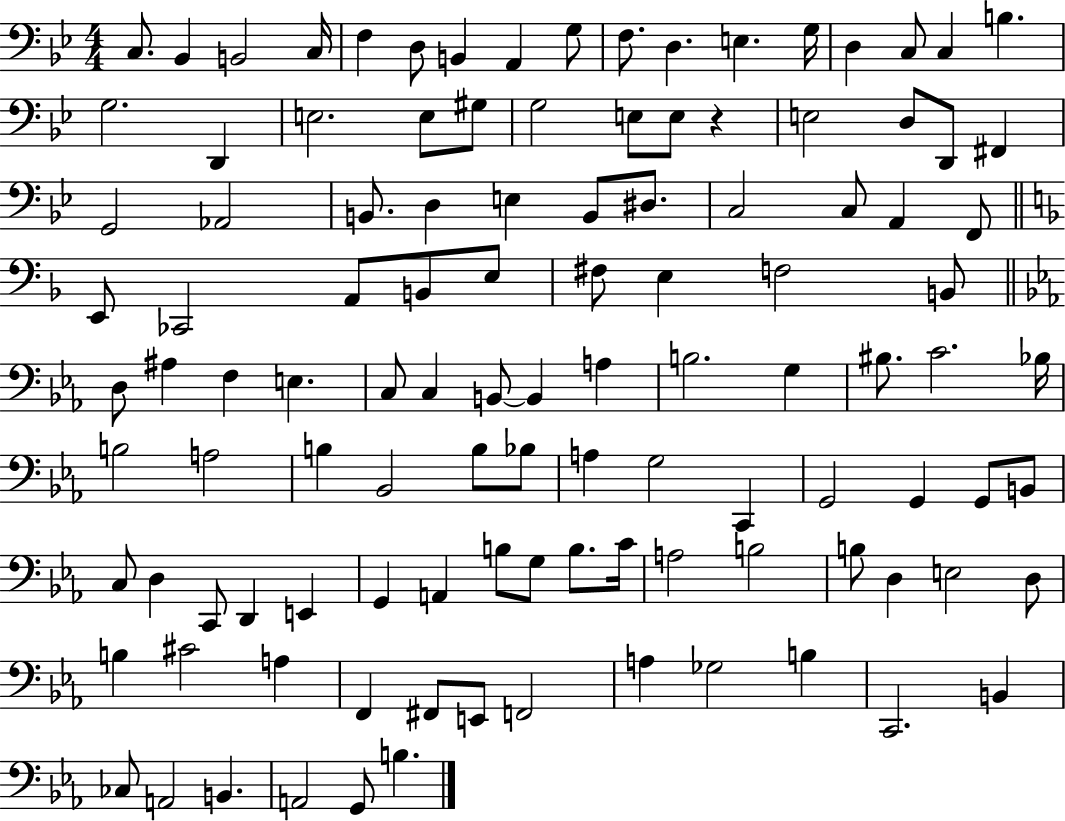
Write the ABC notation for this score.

X:1
T:
M:4/4
L:1/8
K:Bb clef=bass
C,3/2 B,,2 =B,,4 C,/2 | F,2 D, =B,,2 A,,2 G, | F,3/2 D,3 =E,3 G,/2 | D,2 C, C,2 =B,3 |
G,6 D,,2 | =E,6 =E, ^G, | G,4 =E, =E, z2 | =E,4 D, D,, ^F,,2 |
G,,4 _A,,4 | =B,,3/2 D,2 =E,2 =B,, ^D,3/2 | C,4 C, A,,2 F,, ||
K:F clef=bass
E,, _C,,4 A,, =B,, E, | ^F, E,2 =F,4 =B,, ||
K:Eb clef=bass
D, ^A,2 F,2 =E,3 | C, C,2 =B,,- =B,,2 =A,2 | =B,6 G,2 | ^B,3/2 C6 _B,/2 |
=B,4 =A,4 | =B,2 _B,,4 =B, _B, | =A,2 G,4 C,,2 | G,,4 G,,2 G,, =B,, |
C, D,2 C,, D,,2 =E,,2 | G,,2 =A,,2 =B, G, =B,3/2 C/2 | =A,4 =B,4 | =B, D,2 =E,4 D, |
=B,2 ^C4 =A,2 | F,,2 ^F,, =E,, =F,,4 | =A,2 _G,4 =B,2 | C,,6 =B,,2 |
_C, =A,,4 =B,,3 | =A,,4 G,, =B,3 |]